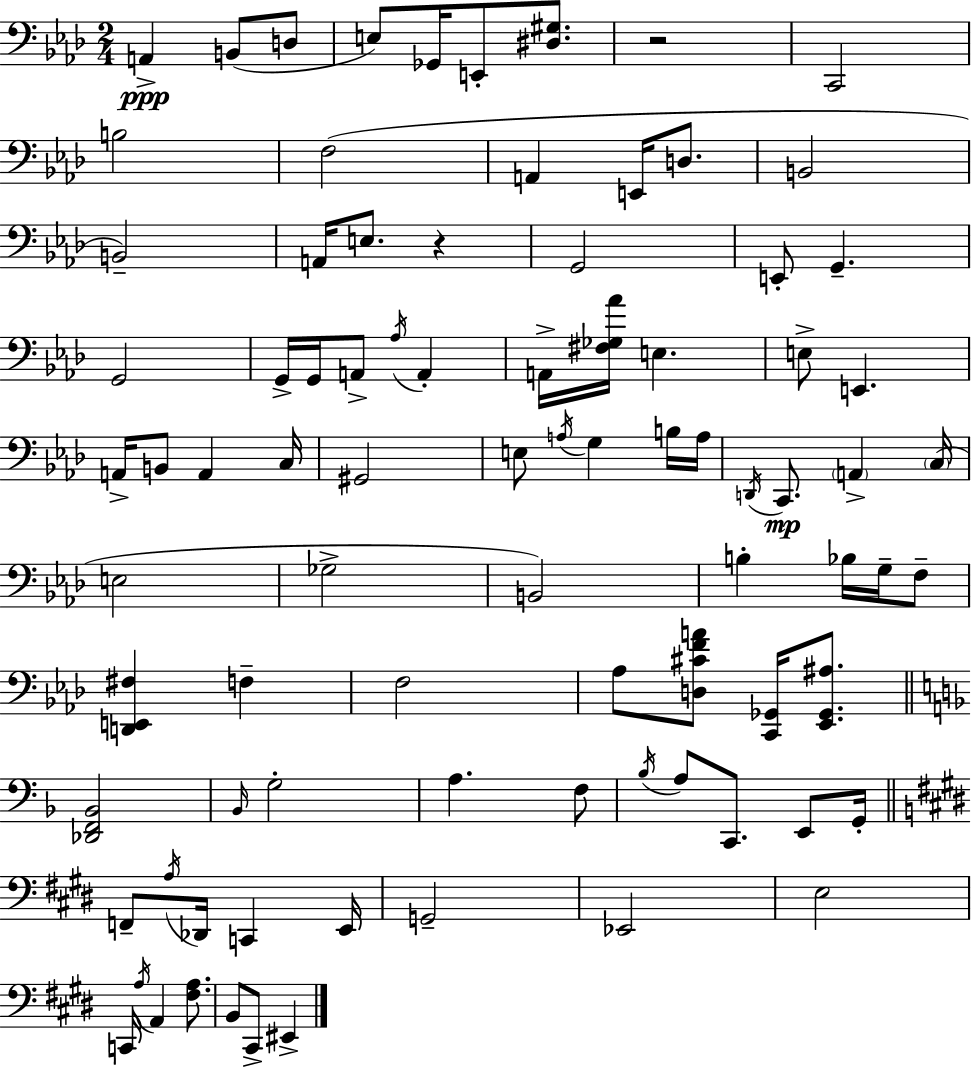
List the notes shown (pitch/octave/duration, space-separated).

A2/q B2/e D3/e E3/e Gb2/s E2/e [D#3,G#3]/e. R/h C2/h B3/h F3/h A2/q E2/s D3/e. B2/h B2/h A2/s E3/e. R/q G2/h E2/e G2/q. G2/h G2/s G2/s A2/e {Ab3/s} A2/q A2/s [F#3,Gb3,Ab4]/s E3/q. E3/e E2/q. A2/s B2/e A2/q C3/s G#2/h E3/e {A3/s} G3/q B3/s A3/s {D2/s} C2/e. A2/q C3/s E3/h Gb3/h B2/h B3/q Bb3/s G3/s F3/e [D2,E2,F#3]/q F3/q F3/h Ab3/e [D3,C#4,F4,A4]/e [C2,Gb2]/s [Eb2,Gb2,A#3]/e. [Db2,F2,Bb2]/h {Bb2/s} G3/h A3/q. F3/e {Bb3/s} A3/e C2/e. E2/e G2/s F2/e {A3/s} Db2/s C2/q E2/s G2/h Eb2/h E3/h C2/s {A3/s} A2/q [F#3,A3]/e. B2/e C#2/e E#2/q